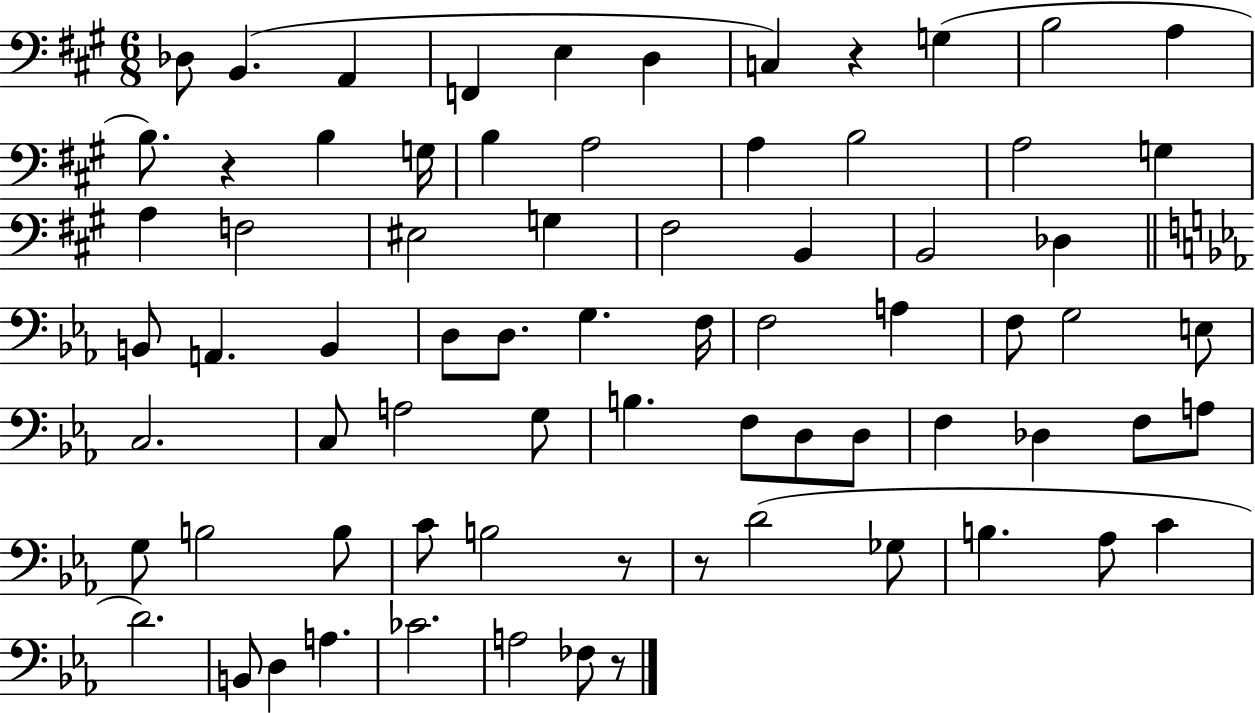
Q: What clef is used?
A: bass